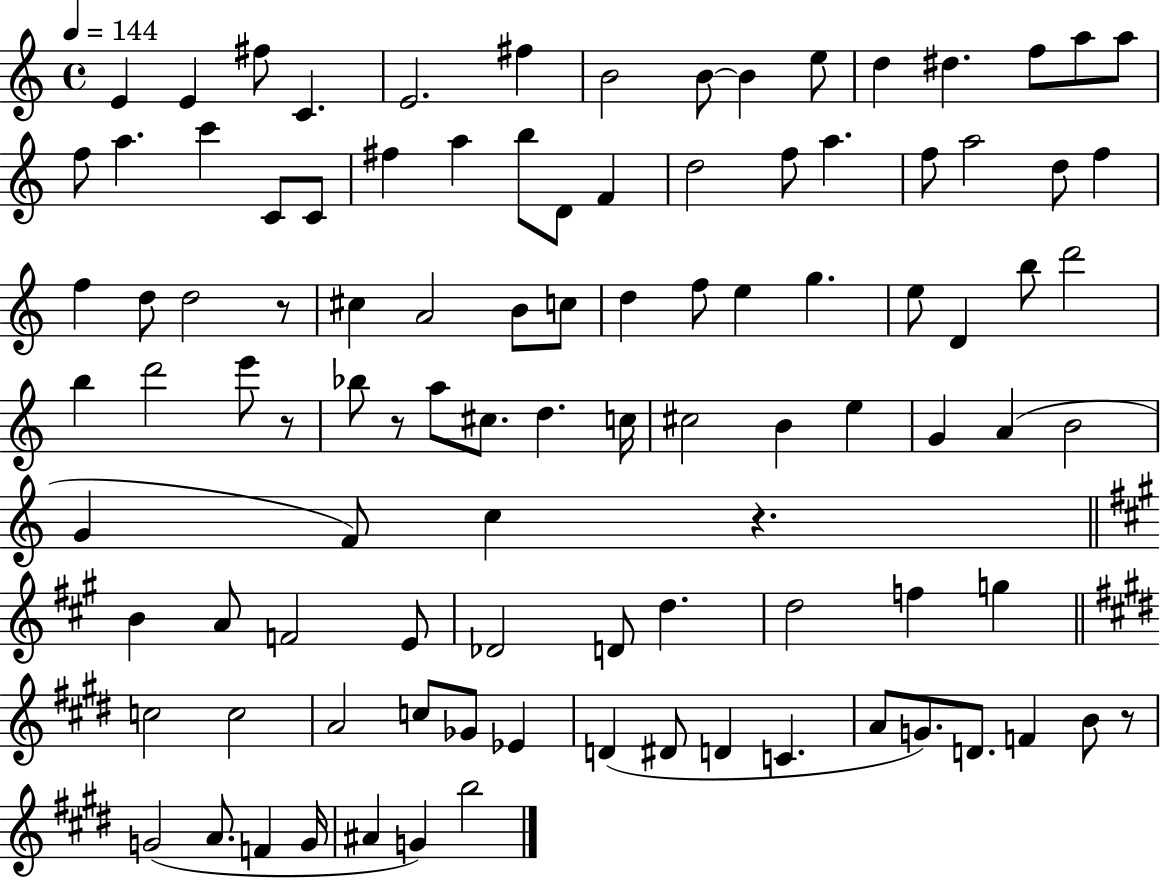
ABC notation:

X:1
T:
M:C
L:1/8
Q:1/4=144
K:C
E2 E2 ^f C3 | E6 ^f2 | B4 B- B2 e | d2 ^d3 f a a |
f a3 c'2 C C | ^f2 a2 b D =F2 | d4 f a3 | f a4 d f2 |
f2 d d4 z | ^c2 A4 B =c | d2 f e2 g3 | e D2 b d'4 |
b2 d'4 e' z | _b z a ^c3/2 d3 =c/2 | ^c4 B2 e2 | G2 (A2 B4 |
G2 F) c2 z3 ||
K:A
B2 A =F4 E | _D4 =D =d3 | d4 =f2 =g2 ||
K:E
=c4 =c4 | A4 =c _G _E2 | (=D2 ^D =D2 =C3 | A =G3/2) =D3/2 =F2 B z |
(=G4 A3/2 =F2 =G/2 | ^A2 =G2) b4 |]